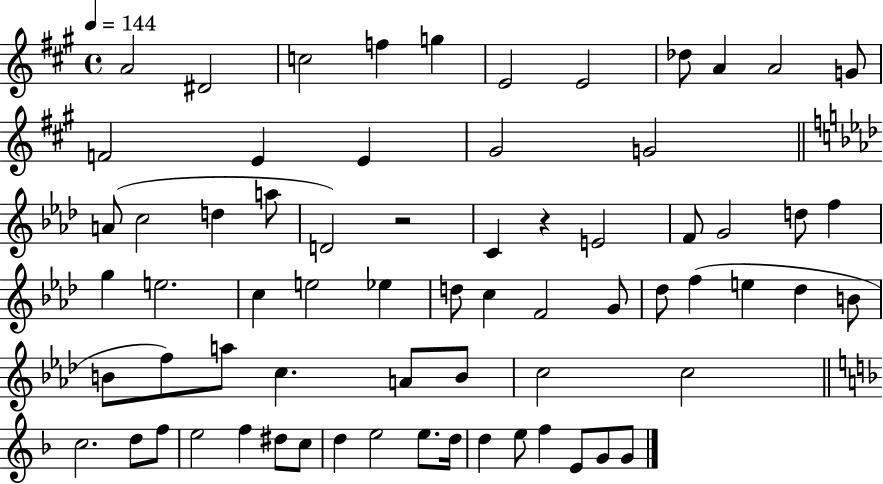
{
  \clef treble
  \time 4/4
  \defaultTimeSignature
  \key a \major
  \tempo 4 = 144
  a'2 dis'2 | c''2 f''4 g''4 | e'2 e'2 | des''8 a'4 a'2 g'8 | \break f'2 e'4 e'4 | gis'2 g'2 | \bar "||" \break \key aes \major a'8( c''2 d''4 a''8 | d'2) r2 | c'4 r4 e'2 | f'8 g'2 d''8 f''4 | \break g''4 e''2. | c''4 e''2 ees''4 | d''8 c''4 f'2 g'8 | des''8 f''4( e''4 des''4 b'8 | \break b'8 f''8) a''8 c''4. a'8 b'8 | c''2 c''2 | \bar "||" \break \key f \major c''2. d''8 f''8 | e''2 f''4 dis''8 c''8 | d''4 e''2 e''8. d''16 | d''4 e''8 f''4 e'8 g'8 g'8 | \break \bar "|."
}